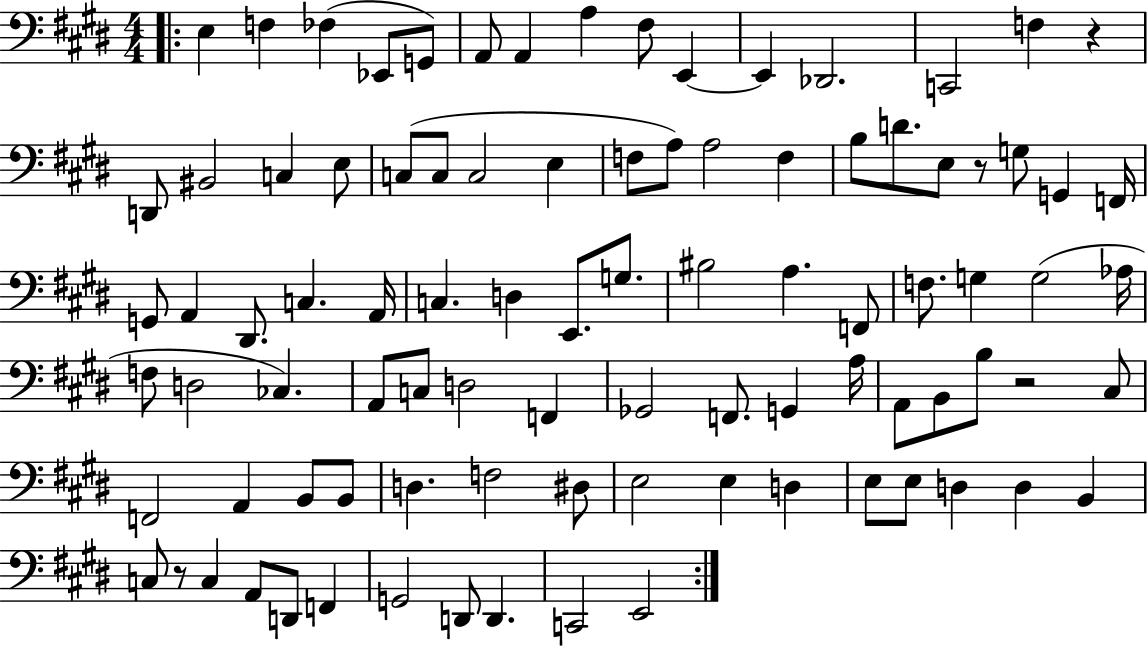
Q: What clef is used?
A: bass